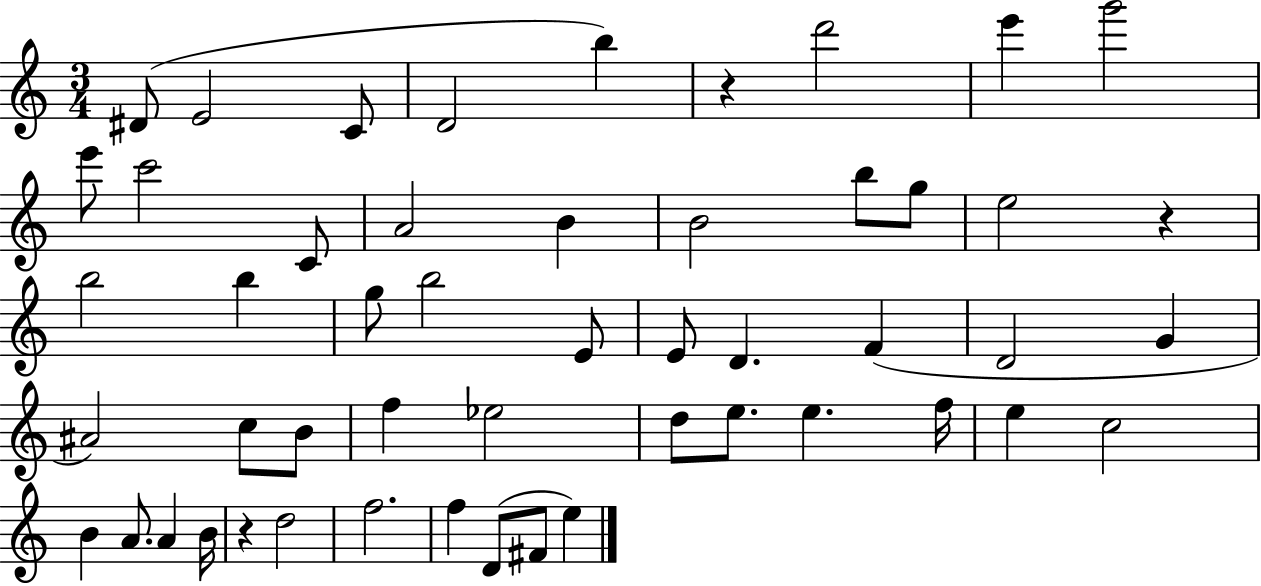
D#4/e E4/h C4/e D4/h B5/q R/q D6/h E6/q G6/h E6/e C6/h C4/e A4/h B4/q B4/h B5/e G5/e E5/h R/q B5/h B5/q G5/e B5/h E4/e E4/e D4/q. F4/q D4/h G4/q A#4/h C5/e B4/e F5/q Eb5/h D5/e E5/e. E5/q. F5/s E5/q C5/h B4/q A4/e. A4/q B4/s R/q D5/h F5/h. F5/q D4/e F#4/e E5/q